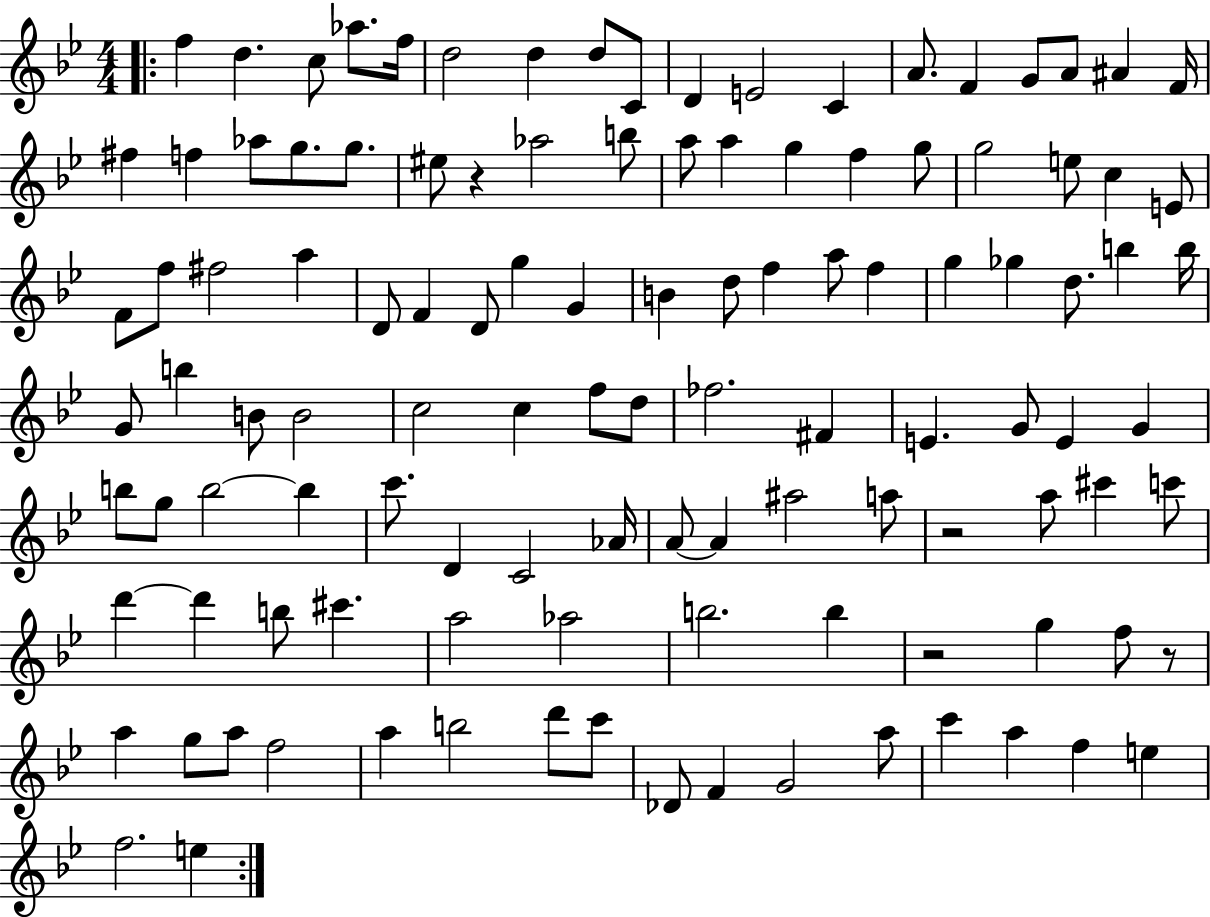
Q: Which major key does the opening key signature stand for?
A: Bb major